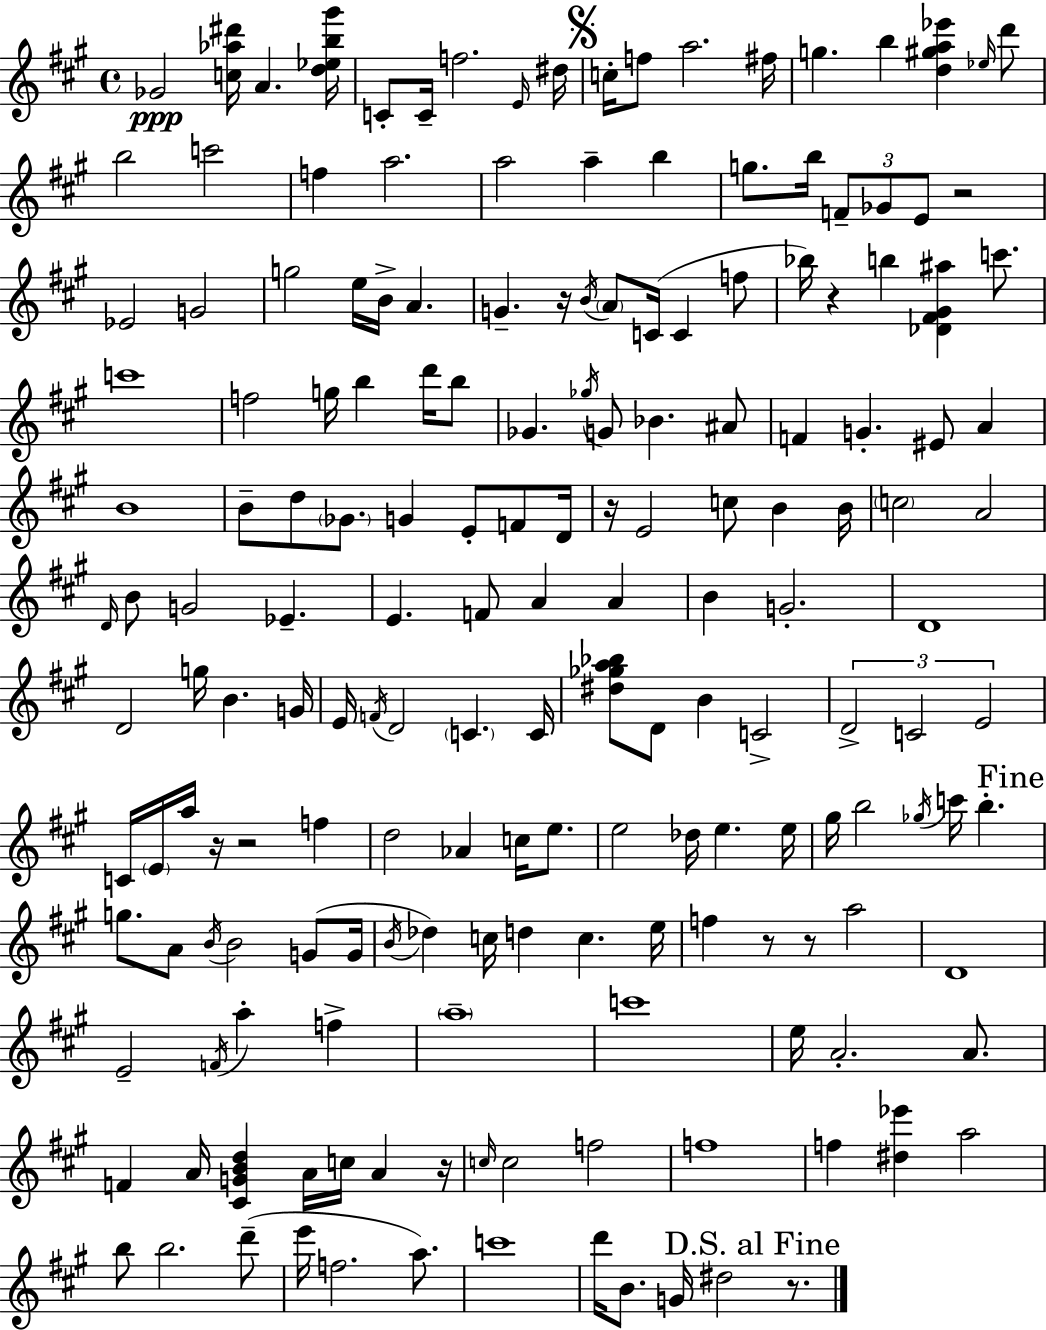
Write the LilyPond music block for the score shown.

{
  \clef treble
  \time 4/4
  \defaultTimeSignature
  \key a \major
  ges'2\ppp <c'' aes'' dis'''>16 a'4. <d'' ees'' b'' gis'''>16 | c'8-. c'16-- f''2. \grace { e'16 } dis''16 | \mark \markup { \musicglyph "scripts.segno" } c''16-. f''8 a''2. fis''16 | g''4. b''4 <d'' gis'' a'' ees'''>4 \grace { ees''16 } d'''8 | \break b''2 c'''2 | f''4 a''2. | a''2 a''4-- b''4 | g''8. b''16 \tuplet 3/2 { f'8-- ges'8 e'8 } r2 | \break ees'2 g'2 | g''2 e''16 b'16-> a'4. | g'4.-- r16 \acciaccatura { b'16 } \parenthesize a'8 c'16( c'4 f''8 | bes''16) r4 b''4 <des' fis' gis' ais''>4 c'''8. | \break c'''1 | f''2 g''16 b''4 d'''16 b''8 | ges'4. \acciaccatura { ges''16 } g'8 bes'4. ais'8 | f'4 g'4.-. eis'8 a'4 | \break b'1 | b'8-- d''8 \parenthesize ges'8. g'4 e'8-. f'8 d'16 | r16 e'2 c''8 b'4 b'16 | \parenthesize c''2 a'2 | \break \grace { d'16 } b'8 g'2 ees'4.-- | e'4. f'8 a'4 a'4 | b'4 g'2.-. | d'1 | \break d'2 g''16 b'4. g'16 | e'16 \acciaccatura { f'16 } d'2 \parenthesize c'4. c'16 | <dis'' ges'' a'' bes''>8 d'8 b'4 c'2-> | \tuplet 3/2 { d'2-> c'2 e'2 } | \break c'16 \parenthesize e'16 a''16 r16 r2 f''4 | d''2 aes'4 c''16 e''8. | e''2 des''16 e''4. e''16 | gis''16 b''2 \acciaccatura { ges''16 } c'''16 b''4.-. | \break \once \override Score.RehearsalMark.break-visibility = #begin-of-line-invisible \once \override Score.RehearsalMark.self-alignment-X = #RIGHT \mark "Fine" g''8. a'8 \acciaccatura { b'16 } b'2 g'8( g'16 | \acciaccatura { b'16 } des''4) c''16 d''4 c''4. e''16 | f''4 r8 r8 a''2 | d'1 | \break e'2-- \acciaccatura { f'16 } a''4-. f''4-> | \parenthesize a''1-- | c'''1 | e''16 a'2.-. a'8. | \break f'4 a'16 <cis' g' b' d''>4 a'16 c''16 a'4 r16 | \grace { c''16 } c''2 f''2 | f''1 | f''4 <dis'' ees'''>4 a''2 | \break b''8 b''2. d'''8--( | e'''16 f''2. a''8.) | c'''1 | d'''16 b'8. g'16 dis''2 r8. | \break \once \override Score.RehearsalMark.break-visibility = #begin-of-line-invisible \once \override Score.RehearsalMark.self-alignment-X = #RIGHT \mark "D.S. al Fine" \bar "|."
}